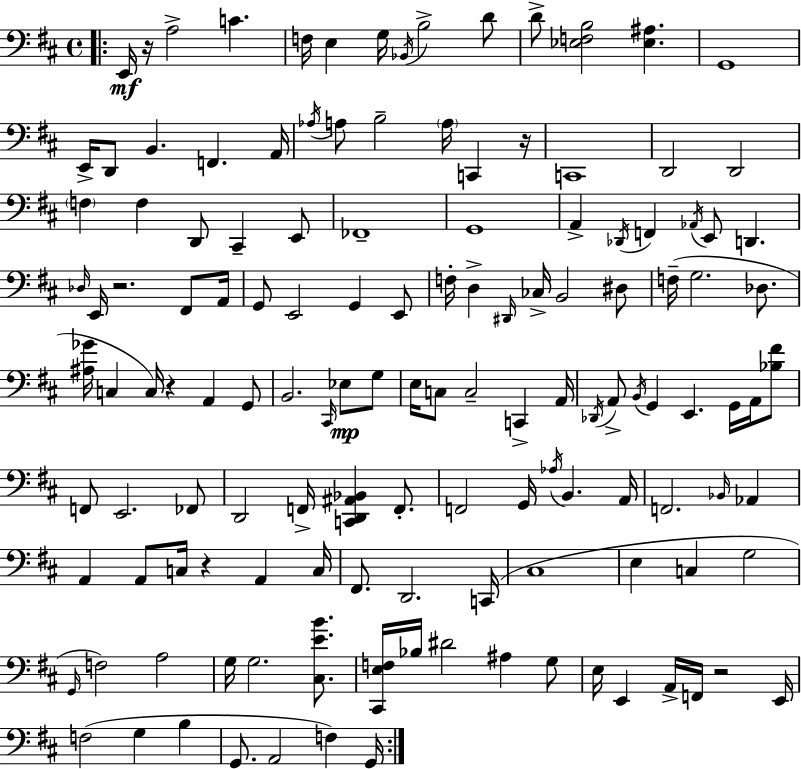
E2/s R/s A3/h C4/q. F3/s E3/q G3/s {Bb2/s} B3/h D4/e D4/e [Eb3,F3,B3]/h [Eb3,A#3]/q. G2/w E2/s D2/e B2/q. F2/q. A2/s {Ab3/s} A3/e B3/h A3/s C2/q R/s C2/w D2/h D2/h F3/q F3/q D2/e C#2/q E2/e Fb2/w G2/w A2/q {Db2/s} F2/q {Ab2/s} E2/e D2/q. {Db3/s} E2/s R/h. F#2/e A2/s G2/e E2/h G2/q E2/e F3/s D3/q {D#2/s} Cb3/s B2/h D#3/e F3/s G3/h. Db3/e. [A#3,Gb4]/s C3/q C3/s R/q A2/q G2/e B2/h. {C#2/s} Eb3/e G3/e E3/s C3/e C3/h C2/q A2/s {Db2/s} A2/e {B2/s} G2/q E2/q. G2/s A2/s [Bb3,F#4]/e F2/e E2/h. Fb2/e D2/h F2/s [C2,D2,A#2,Bb2]/q F2/e. F2/h G2/s {Ab3/s} B2/q. A2/s F2/h. {Bb2/s} Ab2/q A2/q A2/e C3/s R/q A2/q C3/s F#2/e. D2/h. C2/s C#3/w E3/q C3/q G3/h {G2/s} F3/h A3/h G3/s G3/h. [C#3,E4,B4]/e. [C#2,E3,F3]/s Bb3/s D#4/h A#3/q G3/e E3/s E2/q A2/s F2/s R/h E2/s F3/h G3/q B3/q G2/e. A2/h F3/q G2/s